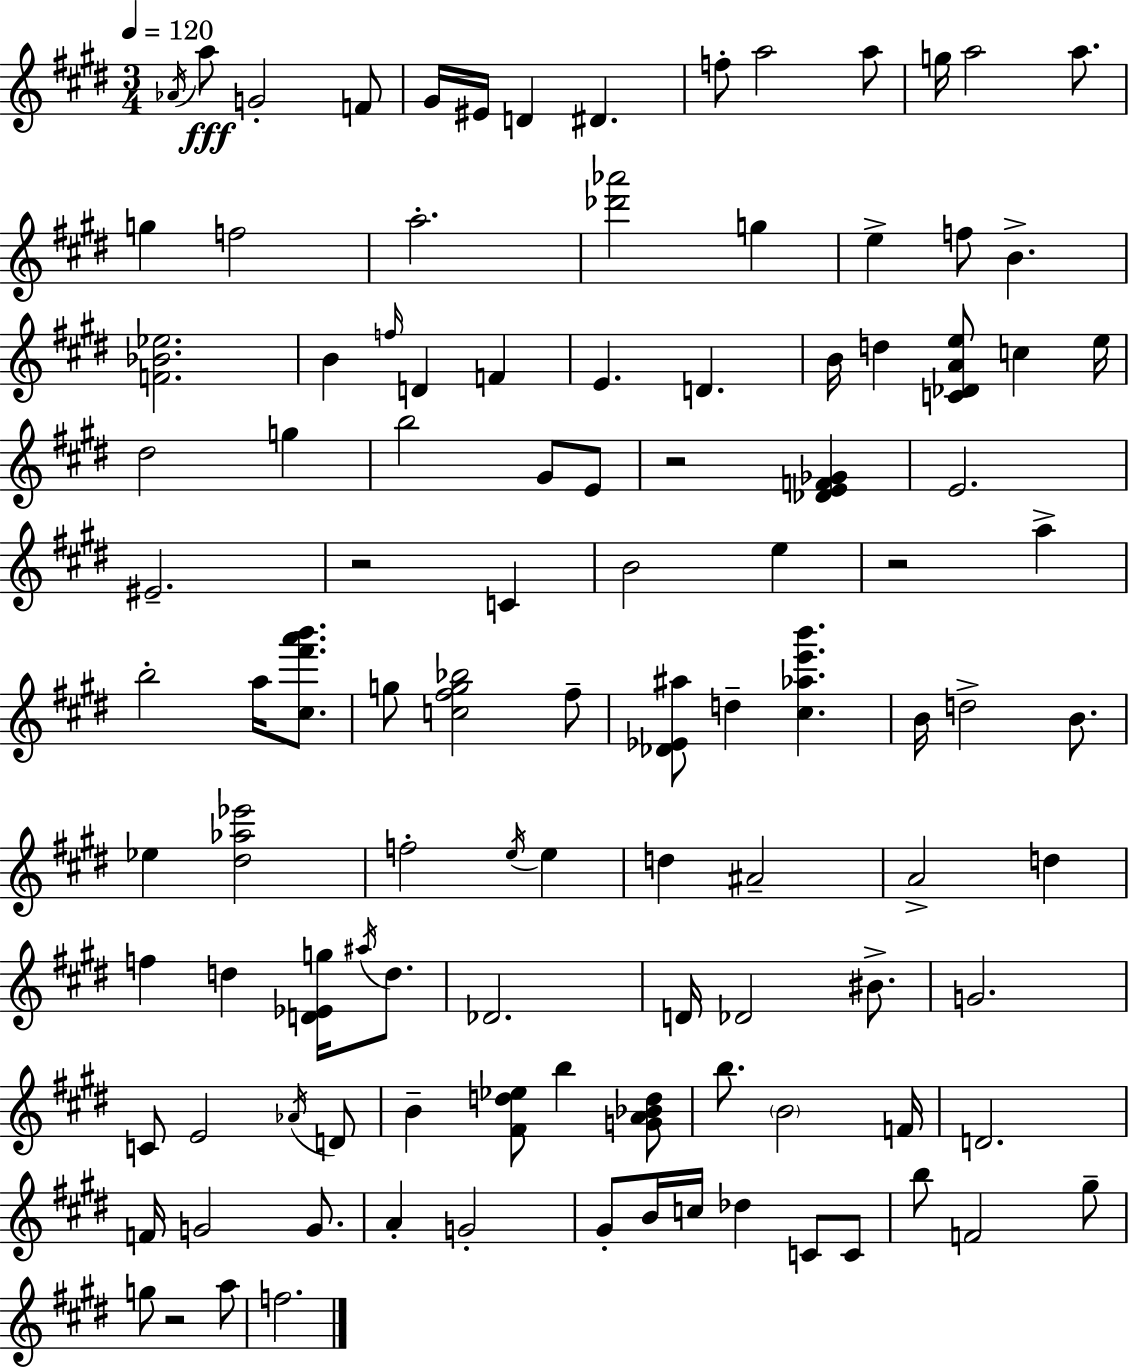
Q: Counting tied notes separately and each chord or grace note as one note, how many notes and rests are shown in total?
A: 110